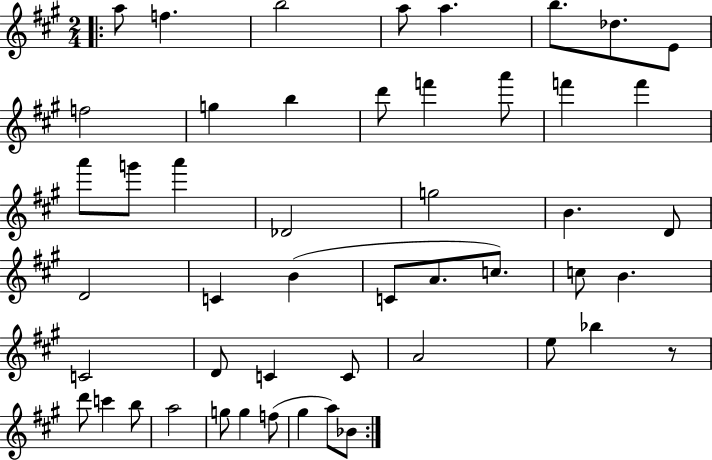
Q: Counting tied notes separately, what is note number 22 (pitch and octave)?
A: B4